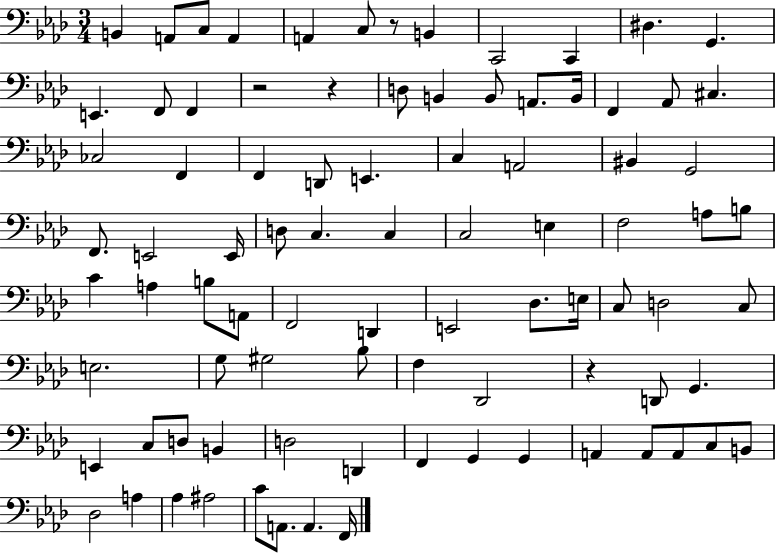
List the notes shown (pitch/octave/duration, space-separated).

B2/q A2/e C3/e A2/q A2/q C3/e R/e B2/q C2/h C2/q D#3/q. G2/q. E2/q. F2/e F2/q R/h R/q D3/e B2/q B2/e A2/e. B2/s F2/q Ab2/e C#3/q. Cb3/h F2/q F2/q D2/e E2/q. C3/q A2/h B#2/q G2/h F2/e. E2/h E2/s D3/e C3/q. C3/q C3/h E3/q F3/h A3/e B3/e C4/q A3/q B3/e A2/e F2/h D2/q E2/h Db3/e. E3/s C3/e D3/h C3/e E3/h. G3/e G#3/h Bb3/e F3/q Db2/h R/q D2/e G2/q. E2/q C3/e D3/e B2/q D3/h D2/q F2/q G2/q G2/q A2/q A2/e A2/e C3/e B2/e Db3/h A3/q Ab3/q A#3/h C4/e A2/e. A2/q. F2/s